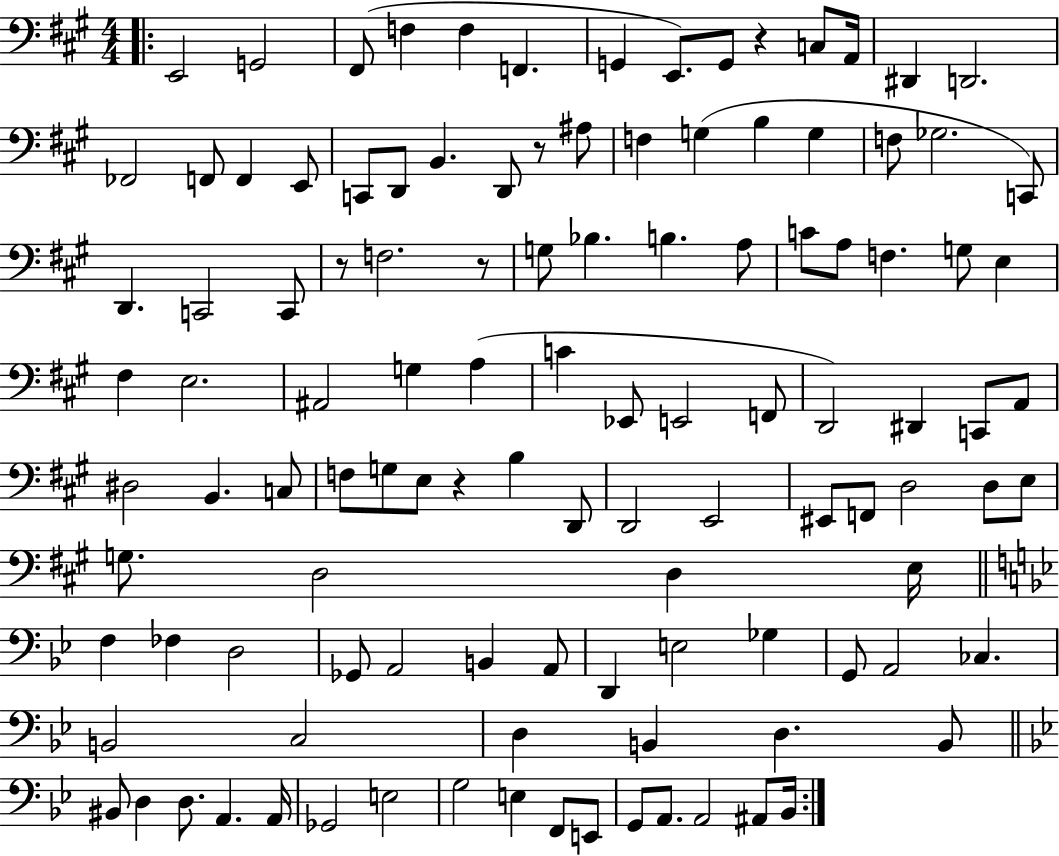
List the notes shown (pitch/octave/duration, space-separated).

E2/h G2/h F#2/e F3/q F3/q F2/q. G2/q E2/e. G2/e R/q C3/e A2/s D#2/q D2/h. Fb2/h F2/e F2/q E2/e C2/e D2/e B2/q. D2/e R/e A#3/e F3/q G3/q B3/q G3/q F3/e Gb3/h. C2/e D2/q. C2/h C2/e R/e F3/h. R/e G3/e Bb3/q. B3/q. A3/e C4/e A3/e F3/q. G3/e E3/q F#3/q E3/h. A#2/h G3/q A3/q C4/q Eb2/e E2/h F2/e D2/h D#2/q C2/e A2/e D#3/h B2/q. C3/e F3/e G3/e E3/e R/q B3/q D2/e D2/h E2/h E#2/e F2/e D3/h D3/e E3/e G3/e. D3/h D3/q E3/s F3/q Fb3/q D3/h Gb2/e A2/h B2/q A2/e D2/q E3/h Gb3/q G2/e A2/h Cb3/q. B2/h C3/h D3/q B2/q D3/q. B2/e B#2/e D3/q D3/e. A2/q. A2/s Gb2/h E3/h G3/h E3/q F2/e E2/e G2/e A2/e. A2/h A#2/e Bb2/s